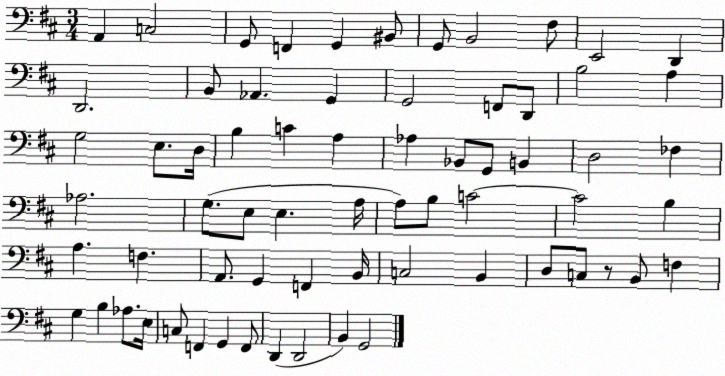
X:1
T:
M:3/4
L:1/8
K:D clef=bass
A,,2 =C,4 | G,, =F,,2 G,,2 ^B,, | G,, B,,4 F, | E,,4 D,,2 |
D,,6 | B,, _A,,3 G,,2 | G,,4 =F,, D,, | B,4 A,2 |
G,4 E,3/2 D,/2 | B,2 =C2 A,2 | _A,2 _B,, G,, =B,,2 | D,4 _F,2 |
_A,6 | (G,3/2 E, E,3 A,/2 | A,) B, =C4- | =C4 B,2 |
A,3 =F,3 | A,,3/2 G,,2 =F,,2 B,,/2 | =C,4 B,,2 | D, =C, z B,, =F,2 |
G,2 B,2 _A,3/2 E,/2 | =C, =F,,2 G,,2 =F,, | (D,,2 D,,4 | B,,2) G,,4 |]